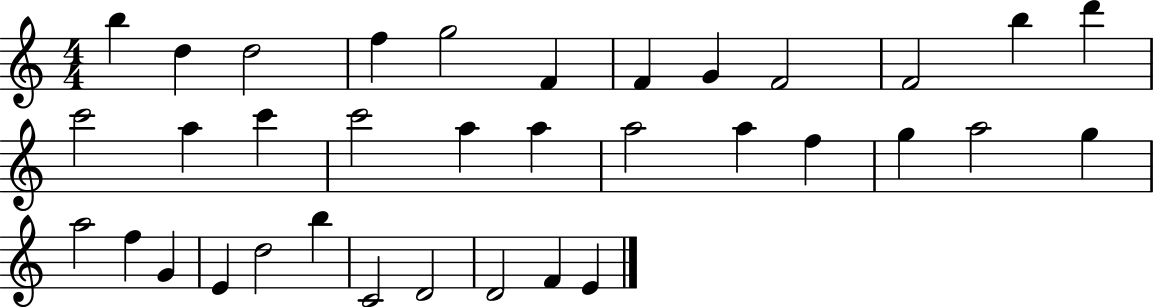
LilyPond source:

{
  \clef treble
  \numericTimeSignature
  \time 4/4
  \key c \major
  b''4 d''4 d''2 | f''4 g''2 f'4 | f'4 g'4 f'2 | f'2 b''4 d'''4 | \break c'''2 a''4 c'''4 | c'''2 a''4 a''4 | a''2 a''4 f''4 | g''4 a''2 g''4 | \break a''2 f''4 g'4 | e'4 d''2 b''4 | c'2 d'2 | d'2 f'4 e'4 | \break \bar "|."
}